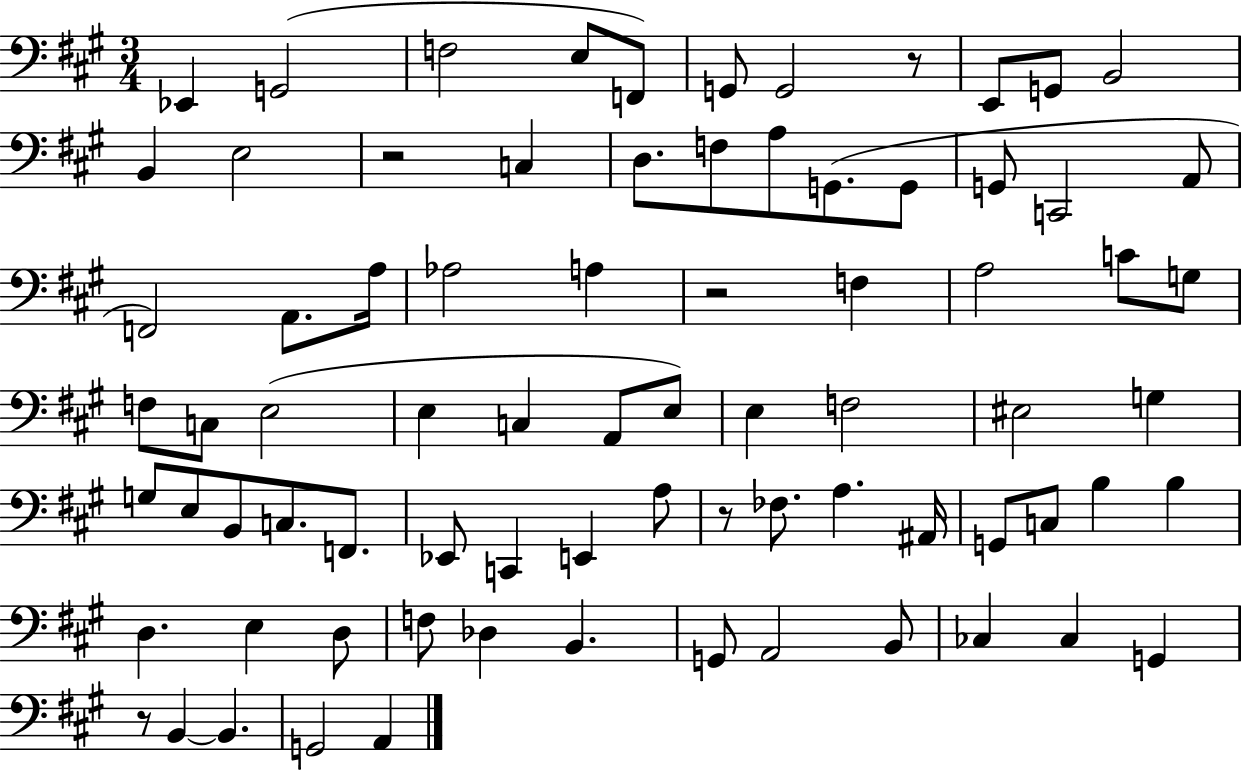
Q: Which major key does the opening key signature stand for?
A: A major